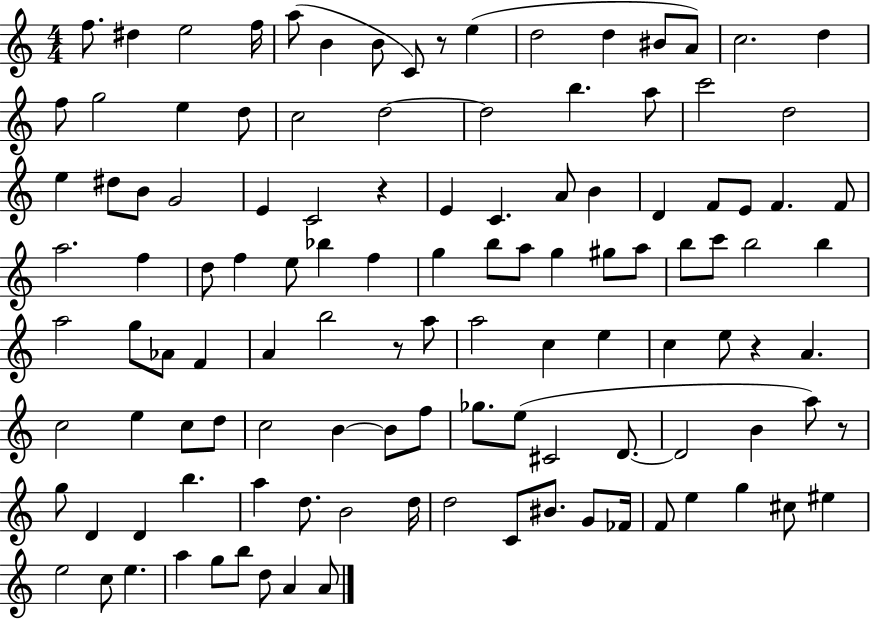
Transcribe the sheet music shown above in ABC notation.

X:1
T:
M:4/4
L:1/8
K:C
f3/2 ^d2 e4 f/2 | (a B2 B C) z (e2 | d4 d2 ^B A) | c6 d2 |
f g4 e2 d | c4 d4- | d4 b3 a | c'4 d4 |
e2 ^d B G4 | E2 C4 z2 | E2 C3 A B2 | D2 F E F3 F |
a6 f2 | d f2 e _b2 f2 | g2 b a g2 ^g a | b c' b4 b2 |
a4 g _A F2 | A2 b4 z a | a4 c2 e2 | c2 e z2 A3 |
c4 e2 c d | c4 B2- B f | _g3/2 (e ^C4 D3/2- | D4 B2 a) z |
g D2 D2 b3 | a2 d3/2 B4 d/2 | d4 C ^B3/2 G _F/2 | F e2 g2 ^c ^e2 |
e4 c e3 | a2 g b d A2 A |]